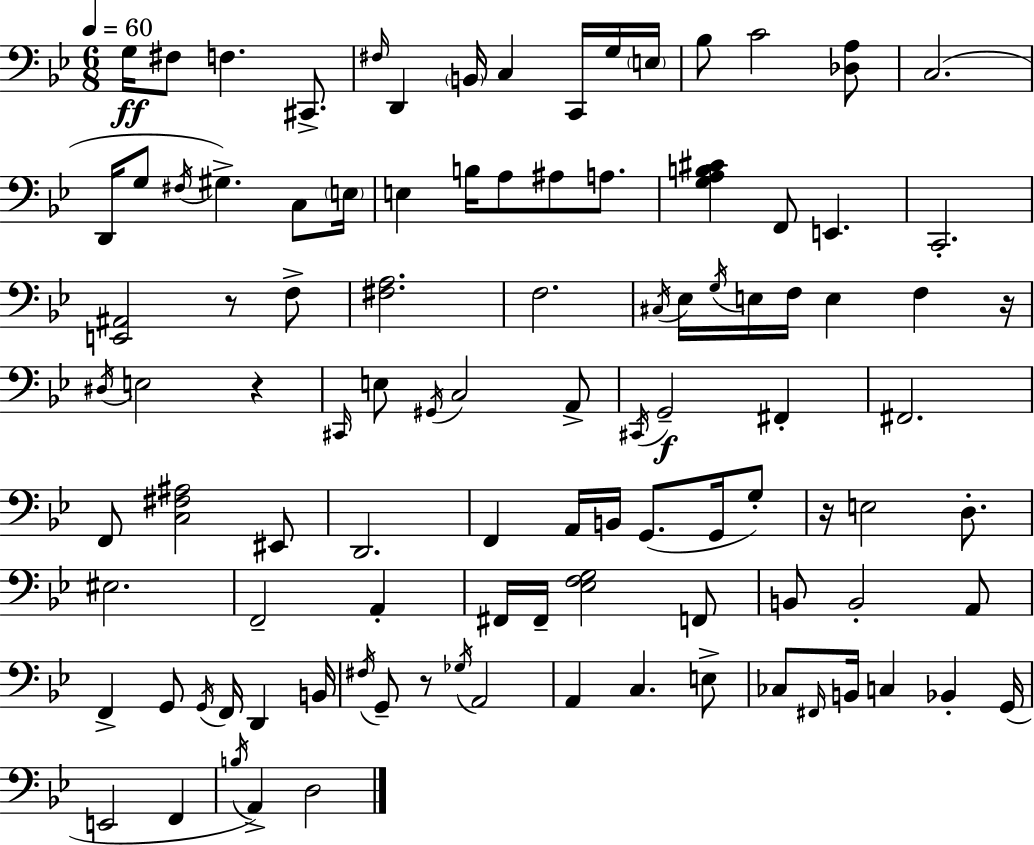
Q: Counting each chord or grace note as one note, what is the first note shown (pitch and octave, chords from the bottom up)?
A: G3